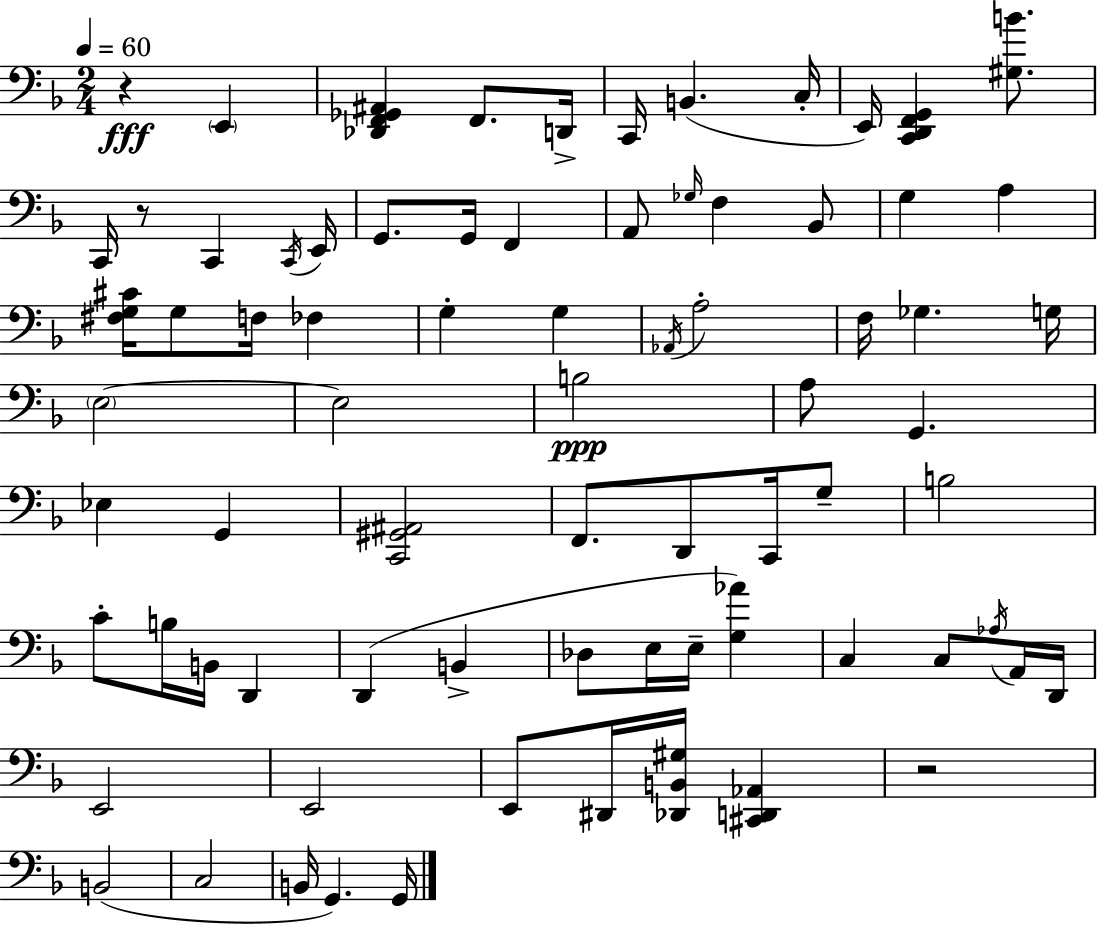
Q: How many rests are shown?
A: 3